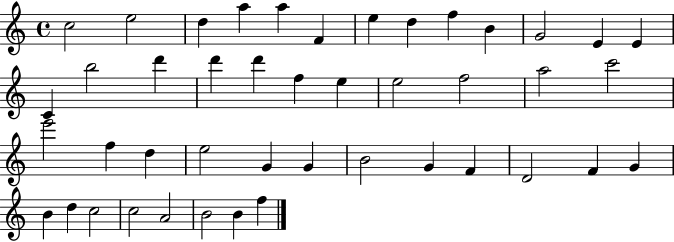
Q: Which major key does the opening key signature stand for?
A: C major